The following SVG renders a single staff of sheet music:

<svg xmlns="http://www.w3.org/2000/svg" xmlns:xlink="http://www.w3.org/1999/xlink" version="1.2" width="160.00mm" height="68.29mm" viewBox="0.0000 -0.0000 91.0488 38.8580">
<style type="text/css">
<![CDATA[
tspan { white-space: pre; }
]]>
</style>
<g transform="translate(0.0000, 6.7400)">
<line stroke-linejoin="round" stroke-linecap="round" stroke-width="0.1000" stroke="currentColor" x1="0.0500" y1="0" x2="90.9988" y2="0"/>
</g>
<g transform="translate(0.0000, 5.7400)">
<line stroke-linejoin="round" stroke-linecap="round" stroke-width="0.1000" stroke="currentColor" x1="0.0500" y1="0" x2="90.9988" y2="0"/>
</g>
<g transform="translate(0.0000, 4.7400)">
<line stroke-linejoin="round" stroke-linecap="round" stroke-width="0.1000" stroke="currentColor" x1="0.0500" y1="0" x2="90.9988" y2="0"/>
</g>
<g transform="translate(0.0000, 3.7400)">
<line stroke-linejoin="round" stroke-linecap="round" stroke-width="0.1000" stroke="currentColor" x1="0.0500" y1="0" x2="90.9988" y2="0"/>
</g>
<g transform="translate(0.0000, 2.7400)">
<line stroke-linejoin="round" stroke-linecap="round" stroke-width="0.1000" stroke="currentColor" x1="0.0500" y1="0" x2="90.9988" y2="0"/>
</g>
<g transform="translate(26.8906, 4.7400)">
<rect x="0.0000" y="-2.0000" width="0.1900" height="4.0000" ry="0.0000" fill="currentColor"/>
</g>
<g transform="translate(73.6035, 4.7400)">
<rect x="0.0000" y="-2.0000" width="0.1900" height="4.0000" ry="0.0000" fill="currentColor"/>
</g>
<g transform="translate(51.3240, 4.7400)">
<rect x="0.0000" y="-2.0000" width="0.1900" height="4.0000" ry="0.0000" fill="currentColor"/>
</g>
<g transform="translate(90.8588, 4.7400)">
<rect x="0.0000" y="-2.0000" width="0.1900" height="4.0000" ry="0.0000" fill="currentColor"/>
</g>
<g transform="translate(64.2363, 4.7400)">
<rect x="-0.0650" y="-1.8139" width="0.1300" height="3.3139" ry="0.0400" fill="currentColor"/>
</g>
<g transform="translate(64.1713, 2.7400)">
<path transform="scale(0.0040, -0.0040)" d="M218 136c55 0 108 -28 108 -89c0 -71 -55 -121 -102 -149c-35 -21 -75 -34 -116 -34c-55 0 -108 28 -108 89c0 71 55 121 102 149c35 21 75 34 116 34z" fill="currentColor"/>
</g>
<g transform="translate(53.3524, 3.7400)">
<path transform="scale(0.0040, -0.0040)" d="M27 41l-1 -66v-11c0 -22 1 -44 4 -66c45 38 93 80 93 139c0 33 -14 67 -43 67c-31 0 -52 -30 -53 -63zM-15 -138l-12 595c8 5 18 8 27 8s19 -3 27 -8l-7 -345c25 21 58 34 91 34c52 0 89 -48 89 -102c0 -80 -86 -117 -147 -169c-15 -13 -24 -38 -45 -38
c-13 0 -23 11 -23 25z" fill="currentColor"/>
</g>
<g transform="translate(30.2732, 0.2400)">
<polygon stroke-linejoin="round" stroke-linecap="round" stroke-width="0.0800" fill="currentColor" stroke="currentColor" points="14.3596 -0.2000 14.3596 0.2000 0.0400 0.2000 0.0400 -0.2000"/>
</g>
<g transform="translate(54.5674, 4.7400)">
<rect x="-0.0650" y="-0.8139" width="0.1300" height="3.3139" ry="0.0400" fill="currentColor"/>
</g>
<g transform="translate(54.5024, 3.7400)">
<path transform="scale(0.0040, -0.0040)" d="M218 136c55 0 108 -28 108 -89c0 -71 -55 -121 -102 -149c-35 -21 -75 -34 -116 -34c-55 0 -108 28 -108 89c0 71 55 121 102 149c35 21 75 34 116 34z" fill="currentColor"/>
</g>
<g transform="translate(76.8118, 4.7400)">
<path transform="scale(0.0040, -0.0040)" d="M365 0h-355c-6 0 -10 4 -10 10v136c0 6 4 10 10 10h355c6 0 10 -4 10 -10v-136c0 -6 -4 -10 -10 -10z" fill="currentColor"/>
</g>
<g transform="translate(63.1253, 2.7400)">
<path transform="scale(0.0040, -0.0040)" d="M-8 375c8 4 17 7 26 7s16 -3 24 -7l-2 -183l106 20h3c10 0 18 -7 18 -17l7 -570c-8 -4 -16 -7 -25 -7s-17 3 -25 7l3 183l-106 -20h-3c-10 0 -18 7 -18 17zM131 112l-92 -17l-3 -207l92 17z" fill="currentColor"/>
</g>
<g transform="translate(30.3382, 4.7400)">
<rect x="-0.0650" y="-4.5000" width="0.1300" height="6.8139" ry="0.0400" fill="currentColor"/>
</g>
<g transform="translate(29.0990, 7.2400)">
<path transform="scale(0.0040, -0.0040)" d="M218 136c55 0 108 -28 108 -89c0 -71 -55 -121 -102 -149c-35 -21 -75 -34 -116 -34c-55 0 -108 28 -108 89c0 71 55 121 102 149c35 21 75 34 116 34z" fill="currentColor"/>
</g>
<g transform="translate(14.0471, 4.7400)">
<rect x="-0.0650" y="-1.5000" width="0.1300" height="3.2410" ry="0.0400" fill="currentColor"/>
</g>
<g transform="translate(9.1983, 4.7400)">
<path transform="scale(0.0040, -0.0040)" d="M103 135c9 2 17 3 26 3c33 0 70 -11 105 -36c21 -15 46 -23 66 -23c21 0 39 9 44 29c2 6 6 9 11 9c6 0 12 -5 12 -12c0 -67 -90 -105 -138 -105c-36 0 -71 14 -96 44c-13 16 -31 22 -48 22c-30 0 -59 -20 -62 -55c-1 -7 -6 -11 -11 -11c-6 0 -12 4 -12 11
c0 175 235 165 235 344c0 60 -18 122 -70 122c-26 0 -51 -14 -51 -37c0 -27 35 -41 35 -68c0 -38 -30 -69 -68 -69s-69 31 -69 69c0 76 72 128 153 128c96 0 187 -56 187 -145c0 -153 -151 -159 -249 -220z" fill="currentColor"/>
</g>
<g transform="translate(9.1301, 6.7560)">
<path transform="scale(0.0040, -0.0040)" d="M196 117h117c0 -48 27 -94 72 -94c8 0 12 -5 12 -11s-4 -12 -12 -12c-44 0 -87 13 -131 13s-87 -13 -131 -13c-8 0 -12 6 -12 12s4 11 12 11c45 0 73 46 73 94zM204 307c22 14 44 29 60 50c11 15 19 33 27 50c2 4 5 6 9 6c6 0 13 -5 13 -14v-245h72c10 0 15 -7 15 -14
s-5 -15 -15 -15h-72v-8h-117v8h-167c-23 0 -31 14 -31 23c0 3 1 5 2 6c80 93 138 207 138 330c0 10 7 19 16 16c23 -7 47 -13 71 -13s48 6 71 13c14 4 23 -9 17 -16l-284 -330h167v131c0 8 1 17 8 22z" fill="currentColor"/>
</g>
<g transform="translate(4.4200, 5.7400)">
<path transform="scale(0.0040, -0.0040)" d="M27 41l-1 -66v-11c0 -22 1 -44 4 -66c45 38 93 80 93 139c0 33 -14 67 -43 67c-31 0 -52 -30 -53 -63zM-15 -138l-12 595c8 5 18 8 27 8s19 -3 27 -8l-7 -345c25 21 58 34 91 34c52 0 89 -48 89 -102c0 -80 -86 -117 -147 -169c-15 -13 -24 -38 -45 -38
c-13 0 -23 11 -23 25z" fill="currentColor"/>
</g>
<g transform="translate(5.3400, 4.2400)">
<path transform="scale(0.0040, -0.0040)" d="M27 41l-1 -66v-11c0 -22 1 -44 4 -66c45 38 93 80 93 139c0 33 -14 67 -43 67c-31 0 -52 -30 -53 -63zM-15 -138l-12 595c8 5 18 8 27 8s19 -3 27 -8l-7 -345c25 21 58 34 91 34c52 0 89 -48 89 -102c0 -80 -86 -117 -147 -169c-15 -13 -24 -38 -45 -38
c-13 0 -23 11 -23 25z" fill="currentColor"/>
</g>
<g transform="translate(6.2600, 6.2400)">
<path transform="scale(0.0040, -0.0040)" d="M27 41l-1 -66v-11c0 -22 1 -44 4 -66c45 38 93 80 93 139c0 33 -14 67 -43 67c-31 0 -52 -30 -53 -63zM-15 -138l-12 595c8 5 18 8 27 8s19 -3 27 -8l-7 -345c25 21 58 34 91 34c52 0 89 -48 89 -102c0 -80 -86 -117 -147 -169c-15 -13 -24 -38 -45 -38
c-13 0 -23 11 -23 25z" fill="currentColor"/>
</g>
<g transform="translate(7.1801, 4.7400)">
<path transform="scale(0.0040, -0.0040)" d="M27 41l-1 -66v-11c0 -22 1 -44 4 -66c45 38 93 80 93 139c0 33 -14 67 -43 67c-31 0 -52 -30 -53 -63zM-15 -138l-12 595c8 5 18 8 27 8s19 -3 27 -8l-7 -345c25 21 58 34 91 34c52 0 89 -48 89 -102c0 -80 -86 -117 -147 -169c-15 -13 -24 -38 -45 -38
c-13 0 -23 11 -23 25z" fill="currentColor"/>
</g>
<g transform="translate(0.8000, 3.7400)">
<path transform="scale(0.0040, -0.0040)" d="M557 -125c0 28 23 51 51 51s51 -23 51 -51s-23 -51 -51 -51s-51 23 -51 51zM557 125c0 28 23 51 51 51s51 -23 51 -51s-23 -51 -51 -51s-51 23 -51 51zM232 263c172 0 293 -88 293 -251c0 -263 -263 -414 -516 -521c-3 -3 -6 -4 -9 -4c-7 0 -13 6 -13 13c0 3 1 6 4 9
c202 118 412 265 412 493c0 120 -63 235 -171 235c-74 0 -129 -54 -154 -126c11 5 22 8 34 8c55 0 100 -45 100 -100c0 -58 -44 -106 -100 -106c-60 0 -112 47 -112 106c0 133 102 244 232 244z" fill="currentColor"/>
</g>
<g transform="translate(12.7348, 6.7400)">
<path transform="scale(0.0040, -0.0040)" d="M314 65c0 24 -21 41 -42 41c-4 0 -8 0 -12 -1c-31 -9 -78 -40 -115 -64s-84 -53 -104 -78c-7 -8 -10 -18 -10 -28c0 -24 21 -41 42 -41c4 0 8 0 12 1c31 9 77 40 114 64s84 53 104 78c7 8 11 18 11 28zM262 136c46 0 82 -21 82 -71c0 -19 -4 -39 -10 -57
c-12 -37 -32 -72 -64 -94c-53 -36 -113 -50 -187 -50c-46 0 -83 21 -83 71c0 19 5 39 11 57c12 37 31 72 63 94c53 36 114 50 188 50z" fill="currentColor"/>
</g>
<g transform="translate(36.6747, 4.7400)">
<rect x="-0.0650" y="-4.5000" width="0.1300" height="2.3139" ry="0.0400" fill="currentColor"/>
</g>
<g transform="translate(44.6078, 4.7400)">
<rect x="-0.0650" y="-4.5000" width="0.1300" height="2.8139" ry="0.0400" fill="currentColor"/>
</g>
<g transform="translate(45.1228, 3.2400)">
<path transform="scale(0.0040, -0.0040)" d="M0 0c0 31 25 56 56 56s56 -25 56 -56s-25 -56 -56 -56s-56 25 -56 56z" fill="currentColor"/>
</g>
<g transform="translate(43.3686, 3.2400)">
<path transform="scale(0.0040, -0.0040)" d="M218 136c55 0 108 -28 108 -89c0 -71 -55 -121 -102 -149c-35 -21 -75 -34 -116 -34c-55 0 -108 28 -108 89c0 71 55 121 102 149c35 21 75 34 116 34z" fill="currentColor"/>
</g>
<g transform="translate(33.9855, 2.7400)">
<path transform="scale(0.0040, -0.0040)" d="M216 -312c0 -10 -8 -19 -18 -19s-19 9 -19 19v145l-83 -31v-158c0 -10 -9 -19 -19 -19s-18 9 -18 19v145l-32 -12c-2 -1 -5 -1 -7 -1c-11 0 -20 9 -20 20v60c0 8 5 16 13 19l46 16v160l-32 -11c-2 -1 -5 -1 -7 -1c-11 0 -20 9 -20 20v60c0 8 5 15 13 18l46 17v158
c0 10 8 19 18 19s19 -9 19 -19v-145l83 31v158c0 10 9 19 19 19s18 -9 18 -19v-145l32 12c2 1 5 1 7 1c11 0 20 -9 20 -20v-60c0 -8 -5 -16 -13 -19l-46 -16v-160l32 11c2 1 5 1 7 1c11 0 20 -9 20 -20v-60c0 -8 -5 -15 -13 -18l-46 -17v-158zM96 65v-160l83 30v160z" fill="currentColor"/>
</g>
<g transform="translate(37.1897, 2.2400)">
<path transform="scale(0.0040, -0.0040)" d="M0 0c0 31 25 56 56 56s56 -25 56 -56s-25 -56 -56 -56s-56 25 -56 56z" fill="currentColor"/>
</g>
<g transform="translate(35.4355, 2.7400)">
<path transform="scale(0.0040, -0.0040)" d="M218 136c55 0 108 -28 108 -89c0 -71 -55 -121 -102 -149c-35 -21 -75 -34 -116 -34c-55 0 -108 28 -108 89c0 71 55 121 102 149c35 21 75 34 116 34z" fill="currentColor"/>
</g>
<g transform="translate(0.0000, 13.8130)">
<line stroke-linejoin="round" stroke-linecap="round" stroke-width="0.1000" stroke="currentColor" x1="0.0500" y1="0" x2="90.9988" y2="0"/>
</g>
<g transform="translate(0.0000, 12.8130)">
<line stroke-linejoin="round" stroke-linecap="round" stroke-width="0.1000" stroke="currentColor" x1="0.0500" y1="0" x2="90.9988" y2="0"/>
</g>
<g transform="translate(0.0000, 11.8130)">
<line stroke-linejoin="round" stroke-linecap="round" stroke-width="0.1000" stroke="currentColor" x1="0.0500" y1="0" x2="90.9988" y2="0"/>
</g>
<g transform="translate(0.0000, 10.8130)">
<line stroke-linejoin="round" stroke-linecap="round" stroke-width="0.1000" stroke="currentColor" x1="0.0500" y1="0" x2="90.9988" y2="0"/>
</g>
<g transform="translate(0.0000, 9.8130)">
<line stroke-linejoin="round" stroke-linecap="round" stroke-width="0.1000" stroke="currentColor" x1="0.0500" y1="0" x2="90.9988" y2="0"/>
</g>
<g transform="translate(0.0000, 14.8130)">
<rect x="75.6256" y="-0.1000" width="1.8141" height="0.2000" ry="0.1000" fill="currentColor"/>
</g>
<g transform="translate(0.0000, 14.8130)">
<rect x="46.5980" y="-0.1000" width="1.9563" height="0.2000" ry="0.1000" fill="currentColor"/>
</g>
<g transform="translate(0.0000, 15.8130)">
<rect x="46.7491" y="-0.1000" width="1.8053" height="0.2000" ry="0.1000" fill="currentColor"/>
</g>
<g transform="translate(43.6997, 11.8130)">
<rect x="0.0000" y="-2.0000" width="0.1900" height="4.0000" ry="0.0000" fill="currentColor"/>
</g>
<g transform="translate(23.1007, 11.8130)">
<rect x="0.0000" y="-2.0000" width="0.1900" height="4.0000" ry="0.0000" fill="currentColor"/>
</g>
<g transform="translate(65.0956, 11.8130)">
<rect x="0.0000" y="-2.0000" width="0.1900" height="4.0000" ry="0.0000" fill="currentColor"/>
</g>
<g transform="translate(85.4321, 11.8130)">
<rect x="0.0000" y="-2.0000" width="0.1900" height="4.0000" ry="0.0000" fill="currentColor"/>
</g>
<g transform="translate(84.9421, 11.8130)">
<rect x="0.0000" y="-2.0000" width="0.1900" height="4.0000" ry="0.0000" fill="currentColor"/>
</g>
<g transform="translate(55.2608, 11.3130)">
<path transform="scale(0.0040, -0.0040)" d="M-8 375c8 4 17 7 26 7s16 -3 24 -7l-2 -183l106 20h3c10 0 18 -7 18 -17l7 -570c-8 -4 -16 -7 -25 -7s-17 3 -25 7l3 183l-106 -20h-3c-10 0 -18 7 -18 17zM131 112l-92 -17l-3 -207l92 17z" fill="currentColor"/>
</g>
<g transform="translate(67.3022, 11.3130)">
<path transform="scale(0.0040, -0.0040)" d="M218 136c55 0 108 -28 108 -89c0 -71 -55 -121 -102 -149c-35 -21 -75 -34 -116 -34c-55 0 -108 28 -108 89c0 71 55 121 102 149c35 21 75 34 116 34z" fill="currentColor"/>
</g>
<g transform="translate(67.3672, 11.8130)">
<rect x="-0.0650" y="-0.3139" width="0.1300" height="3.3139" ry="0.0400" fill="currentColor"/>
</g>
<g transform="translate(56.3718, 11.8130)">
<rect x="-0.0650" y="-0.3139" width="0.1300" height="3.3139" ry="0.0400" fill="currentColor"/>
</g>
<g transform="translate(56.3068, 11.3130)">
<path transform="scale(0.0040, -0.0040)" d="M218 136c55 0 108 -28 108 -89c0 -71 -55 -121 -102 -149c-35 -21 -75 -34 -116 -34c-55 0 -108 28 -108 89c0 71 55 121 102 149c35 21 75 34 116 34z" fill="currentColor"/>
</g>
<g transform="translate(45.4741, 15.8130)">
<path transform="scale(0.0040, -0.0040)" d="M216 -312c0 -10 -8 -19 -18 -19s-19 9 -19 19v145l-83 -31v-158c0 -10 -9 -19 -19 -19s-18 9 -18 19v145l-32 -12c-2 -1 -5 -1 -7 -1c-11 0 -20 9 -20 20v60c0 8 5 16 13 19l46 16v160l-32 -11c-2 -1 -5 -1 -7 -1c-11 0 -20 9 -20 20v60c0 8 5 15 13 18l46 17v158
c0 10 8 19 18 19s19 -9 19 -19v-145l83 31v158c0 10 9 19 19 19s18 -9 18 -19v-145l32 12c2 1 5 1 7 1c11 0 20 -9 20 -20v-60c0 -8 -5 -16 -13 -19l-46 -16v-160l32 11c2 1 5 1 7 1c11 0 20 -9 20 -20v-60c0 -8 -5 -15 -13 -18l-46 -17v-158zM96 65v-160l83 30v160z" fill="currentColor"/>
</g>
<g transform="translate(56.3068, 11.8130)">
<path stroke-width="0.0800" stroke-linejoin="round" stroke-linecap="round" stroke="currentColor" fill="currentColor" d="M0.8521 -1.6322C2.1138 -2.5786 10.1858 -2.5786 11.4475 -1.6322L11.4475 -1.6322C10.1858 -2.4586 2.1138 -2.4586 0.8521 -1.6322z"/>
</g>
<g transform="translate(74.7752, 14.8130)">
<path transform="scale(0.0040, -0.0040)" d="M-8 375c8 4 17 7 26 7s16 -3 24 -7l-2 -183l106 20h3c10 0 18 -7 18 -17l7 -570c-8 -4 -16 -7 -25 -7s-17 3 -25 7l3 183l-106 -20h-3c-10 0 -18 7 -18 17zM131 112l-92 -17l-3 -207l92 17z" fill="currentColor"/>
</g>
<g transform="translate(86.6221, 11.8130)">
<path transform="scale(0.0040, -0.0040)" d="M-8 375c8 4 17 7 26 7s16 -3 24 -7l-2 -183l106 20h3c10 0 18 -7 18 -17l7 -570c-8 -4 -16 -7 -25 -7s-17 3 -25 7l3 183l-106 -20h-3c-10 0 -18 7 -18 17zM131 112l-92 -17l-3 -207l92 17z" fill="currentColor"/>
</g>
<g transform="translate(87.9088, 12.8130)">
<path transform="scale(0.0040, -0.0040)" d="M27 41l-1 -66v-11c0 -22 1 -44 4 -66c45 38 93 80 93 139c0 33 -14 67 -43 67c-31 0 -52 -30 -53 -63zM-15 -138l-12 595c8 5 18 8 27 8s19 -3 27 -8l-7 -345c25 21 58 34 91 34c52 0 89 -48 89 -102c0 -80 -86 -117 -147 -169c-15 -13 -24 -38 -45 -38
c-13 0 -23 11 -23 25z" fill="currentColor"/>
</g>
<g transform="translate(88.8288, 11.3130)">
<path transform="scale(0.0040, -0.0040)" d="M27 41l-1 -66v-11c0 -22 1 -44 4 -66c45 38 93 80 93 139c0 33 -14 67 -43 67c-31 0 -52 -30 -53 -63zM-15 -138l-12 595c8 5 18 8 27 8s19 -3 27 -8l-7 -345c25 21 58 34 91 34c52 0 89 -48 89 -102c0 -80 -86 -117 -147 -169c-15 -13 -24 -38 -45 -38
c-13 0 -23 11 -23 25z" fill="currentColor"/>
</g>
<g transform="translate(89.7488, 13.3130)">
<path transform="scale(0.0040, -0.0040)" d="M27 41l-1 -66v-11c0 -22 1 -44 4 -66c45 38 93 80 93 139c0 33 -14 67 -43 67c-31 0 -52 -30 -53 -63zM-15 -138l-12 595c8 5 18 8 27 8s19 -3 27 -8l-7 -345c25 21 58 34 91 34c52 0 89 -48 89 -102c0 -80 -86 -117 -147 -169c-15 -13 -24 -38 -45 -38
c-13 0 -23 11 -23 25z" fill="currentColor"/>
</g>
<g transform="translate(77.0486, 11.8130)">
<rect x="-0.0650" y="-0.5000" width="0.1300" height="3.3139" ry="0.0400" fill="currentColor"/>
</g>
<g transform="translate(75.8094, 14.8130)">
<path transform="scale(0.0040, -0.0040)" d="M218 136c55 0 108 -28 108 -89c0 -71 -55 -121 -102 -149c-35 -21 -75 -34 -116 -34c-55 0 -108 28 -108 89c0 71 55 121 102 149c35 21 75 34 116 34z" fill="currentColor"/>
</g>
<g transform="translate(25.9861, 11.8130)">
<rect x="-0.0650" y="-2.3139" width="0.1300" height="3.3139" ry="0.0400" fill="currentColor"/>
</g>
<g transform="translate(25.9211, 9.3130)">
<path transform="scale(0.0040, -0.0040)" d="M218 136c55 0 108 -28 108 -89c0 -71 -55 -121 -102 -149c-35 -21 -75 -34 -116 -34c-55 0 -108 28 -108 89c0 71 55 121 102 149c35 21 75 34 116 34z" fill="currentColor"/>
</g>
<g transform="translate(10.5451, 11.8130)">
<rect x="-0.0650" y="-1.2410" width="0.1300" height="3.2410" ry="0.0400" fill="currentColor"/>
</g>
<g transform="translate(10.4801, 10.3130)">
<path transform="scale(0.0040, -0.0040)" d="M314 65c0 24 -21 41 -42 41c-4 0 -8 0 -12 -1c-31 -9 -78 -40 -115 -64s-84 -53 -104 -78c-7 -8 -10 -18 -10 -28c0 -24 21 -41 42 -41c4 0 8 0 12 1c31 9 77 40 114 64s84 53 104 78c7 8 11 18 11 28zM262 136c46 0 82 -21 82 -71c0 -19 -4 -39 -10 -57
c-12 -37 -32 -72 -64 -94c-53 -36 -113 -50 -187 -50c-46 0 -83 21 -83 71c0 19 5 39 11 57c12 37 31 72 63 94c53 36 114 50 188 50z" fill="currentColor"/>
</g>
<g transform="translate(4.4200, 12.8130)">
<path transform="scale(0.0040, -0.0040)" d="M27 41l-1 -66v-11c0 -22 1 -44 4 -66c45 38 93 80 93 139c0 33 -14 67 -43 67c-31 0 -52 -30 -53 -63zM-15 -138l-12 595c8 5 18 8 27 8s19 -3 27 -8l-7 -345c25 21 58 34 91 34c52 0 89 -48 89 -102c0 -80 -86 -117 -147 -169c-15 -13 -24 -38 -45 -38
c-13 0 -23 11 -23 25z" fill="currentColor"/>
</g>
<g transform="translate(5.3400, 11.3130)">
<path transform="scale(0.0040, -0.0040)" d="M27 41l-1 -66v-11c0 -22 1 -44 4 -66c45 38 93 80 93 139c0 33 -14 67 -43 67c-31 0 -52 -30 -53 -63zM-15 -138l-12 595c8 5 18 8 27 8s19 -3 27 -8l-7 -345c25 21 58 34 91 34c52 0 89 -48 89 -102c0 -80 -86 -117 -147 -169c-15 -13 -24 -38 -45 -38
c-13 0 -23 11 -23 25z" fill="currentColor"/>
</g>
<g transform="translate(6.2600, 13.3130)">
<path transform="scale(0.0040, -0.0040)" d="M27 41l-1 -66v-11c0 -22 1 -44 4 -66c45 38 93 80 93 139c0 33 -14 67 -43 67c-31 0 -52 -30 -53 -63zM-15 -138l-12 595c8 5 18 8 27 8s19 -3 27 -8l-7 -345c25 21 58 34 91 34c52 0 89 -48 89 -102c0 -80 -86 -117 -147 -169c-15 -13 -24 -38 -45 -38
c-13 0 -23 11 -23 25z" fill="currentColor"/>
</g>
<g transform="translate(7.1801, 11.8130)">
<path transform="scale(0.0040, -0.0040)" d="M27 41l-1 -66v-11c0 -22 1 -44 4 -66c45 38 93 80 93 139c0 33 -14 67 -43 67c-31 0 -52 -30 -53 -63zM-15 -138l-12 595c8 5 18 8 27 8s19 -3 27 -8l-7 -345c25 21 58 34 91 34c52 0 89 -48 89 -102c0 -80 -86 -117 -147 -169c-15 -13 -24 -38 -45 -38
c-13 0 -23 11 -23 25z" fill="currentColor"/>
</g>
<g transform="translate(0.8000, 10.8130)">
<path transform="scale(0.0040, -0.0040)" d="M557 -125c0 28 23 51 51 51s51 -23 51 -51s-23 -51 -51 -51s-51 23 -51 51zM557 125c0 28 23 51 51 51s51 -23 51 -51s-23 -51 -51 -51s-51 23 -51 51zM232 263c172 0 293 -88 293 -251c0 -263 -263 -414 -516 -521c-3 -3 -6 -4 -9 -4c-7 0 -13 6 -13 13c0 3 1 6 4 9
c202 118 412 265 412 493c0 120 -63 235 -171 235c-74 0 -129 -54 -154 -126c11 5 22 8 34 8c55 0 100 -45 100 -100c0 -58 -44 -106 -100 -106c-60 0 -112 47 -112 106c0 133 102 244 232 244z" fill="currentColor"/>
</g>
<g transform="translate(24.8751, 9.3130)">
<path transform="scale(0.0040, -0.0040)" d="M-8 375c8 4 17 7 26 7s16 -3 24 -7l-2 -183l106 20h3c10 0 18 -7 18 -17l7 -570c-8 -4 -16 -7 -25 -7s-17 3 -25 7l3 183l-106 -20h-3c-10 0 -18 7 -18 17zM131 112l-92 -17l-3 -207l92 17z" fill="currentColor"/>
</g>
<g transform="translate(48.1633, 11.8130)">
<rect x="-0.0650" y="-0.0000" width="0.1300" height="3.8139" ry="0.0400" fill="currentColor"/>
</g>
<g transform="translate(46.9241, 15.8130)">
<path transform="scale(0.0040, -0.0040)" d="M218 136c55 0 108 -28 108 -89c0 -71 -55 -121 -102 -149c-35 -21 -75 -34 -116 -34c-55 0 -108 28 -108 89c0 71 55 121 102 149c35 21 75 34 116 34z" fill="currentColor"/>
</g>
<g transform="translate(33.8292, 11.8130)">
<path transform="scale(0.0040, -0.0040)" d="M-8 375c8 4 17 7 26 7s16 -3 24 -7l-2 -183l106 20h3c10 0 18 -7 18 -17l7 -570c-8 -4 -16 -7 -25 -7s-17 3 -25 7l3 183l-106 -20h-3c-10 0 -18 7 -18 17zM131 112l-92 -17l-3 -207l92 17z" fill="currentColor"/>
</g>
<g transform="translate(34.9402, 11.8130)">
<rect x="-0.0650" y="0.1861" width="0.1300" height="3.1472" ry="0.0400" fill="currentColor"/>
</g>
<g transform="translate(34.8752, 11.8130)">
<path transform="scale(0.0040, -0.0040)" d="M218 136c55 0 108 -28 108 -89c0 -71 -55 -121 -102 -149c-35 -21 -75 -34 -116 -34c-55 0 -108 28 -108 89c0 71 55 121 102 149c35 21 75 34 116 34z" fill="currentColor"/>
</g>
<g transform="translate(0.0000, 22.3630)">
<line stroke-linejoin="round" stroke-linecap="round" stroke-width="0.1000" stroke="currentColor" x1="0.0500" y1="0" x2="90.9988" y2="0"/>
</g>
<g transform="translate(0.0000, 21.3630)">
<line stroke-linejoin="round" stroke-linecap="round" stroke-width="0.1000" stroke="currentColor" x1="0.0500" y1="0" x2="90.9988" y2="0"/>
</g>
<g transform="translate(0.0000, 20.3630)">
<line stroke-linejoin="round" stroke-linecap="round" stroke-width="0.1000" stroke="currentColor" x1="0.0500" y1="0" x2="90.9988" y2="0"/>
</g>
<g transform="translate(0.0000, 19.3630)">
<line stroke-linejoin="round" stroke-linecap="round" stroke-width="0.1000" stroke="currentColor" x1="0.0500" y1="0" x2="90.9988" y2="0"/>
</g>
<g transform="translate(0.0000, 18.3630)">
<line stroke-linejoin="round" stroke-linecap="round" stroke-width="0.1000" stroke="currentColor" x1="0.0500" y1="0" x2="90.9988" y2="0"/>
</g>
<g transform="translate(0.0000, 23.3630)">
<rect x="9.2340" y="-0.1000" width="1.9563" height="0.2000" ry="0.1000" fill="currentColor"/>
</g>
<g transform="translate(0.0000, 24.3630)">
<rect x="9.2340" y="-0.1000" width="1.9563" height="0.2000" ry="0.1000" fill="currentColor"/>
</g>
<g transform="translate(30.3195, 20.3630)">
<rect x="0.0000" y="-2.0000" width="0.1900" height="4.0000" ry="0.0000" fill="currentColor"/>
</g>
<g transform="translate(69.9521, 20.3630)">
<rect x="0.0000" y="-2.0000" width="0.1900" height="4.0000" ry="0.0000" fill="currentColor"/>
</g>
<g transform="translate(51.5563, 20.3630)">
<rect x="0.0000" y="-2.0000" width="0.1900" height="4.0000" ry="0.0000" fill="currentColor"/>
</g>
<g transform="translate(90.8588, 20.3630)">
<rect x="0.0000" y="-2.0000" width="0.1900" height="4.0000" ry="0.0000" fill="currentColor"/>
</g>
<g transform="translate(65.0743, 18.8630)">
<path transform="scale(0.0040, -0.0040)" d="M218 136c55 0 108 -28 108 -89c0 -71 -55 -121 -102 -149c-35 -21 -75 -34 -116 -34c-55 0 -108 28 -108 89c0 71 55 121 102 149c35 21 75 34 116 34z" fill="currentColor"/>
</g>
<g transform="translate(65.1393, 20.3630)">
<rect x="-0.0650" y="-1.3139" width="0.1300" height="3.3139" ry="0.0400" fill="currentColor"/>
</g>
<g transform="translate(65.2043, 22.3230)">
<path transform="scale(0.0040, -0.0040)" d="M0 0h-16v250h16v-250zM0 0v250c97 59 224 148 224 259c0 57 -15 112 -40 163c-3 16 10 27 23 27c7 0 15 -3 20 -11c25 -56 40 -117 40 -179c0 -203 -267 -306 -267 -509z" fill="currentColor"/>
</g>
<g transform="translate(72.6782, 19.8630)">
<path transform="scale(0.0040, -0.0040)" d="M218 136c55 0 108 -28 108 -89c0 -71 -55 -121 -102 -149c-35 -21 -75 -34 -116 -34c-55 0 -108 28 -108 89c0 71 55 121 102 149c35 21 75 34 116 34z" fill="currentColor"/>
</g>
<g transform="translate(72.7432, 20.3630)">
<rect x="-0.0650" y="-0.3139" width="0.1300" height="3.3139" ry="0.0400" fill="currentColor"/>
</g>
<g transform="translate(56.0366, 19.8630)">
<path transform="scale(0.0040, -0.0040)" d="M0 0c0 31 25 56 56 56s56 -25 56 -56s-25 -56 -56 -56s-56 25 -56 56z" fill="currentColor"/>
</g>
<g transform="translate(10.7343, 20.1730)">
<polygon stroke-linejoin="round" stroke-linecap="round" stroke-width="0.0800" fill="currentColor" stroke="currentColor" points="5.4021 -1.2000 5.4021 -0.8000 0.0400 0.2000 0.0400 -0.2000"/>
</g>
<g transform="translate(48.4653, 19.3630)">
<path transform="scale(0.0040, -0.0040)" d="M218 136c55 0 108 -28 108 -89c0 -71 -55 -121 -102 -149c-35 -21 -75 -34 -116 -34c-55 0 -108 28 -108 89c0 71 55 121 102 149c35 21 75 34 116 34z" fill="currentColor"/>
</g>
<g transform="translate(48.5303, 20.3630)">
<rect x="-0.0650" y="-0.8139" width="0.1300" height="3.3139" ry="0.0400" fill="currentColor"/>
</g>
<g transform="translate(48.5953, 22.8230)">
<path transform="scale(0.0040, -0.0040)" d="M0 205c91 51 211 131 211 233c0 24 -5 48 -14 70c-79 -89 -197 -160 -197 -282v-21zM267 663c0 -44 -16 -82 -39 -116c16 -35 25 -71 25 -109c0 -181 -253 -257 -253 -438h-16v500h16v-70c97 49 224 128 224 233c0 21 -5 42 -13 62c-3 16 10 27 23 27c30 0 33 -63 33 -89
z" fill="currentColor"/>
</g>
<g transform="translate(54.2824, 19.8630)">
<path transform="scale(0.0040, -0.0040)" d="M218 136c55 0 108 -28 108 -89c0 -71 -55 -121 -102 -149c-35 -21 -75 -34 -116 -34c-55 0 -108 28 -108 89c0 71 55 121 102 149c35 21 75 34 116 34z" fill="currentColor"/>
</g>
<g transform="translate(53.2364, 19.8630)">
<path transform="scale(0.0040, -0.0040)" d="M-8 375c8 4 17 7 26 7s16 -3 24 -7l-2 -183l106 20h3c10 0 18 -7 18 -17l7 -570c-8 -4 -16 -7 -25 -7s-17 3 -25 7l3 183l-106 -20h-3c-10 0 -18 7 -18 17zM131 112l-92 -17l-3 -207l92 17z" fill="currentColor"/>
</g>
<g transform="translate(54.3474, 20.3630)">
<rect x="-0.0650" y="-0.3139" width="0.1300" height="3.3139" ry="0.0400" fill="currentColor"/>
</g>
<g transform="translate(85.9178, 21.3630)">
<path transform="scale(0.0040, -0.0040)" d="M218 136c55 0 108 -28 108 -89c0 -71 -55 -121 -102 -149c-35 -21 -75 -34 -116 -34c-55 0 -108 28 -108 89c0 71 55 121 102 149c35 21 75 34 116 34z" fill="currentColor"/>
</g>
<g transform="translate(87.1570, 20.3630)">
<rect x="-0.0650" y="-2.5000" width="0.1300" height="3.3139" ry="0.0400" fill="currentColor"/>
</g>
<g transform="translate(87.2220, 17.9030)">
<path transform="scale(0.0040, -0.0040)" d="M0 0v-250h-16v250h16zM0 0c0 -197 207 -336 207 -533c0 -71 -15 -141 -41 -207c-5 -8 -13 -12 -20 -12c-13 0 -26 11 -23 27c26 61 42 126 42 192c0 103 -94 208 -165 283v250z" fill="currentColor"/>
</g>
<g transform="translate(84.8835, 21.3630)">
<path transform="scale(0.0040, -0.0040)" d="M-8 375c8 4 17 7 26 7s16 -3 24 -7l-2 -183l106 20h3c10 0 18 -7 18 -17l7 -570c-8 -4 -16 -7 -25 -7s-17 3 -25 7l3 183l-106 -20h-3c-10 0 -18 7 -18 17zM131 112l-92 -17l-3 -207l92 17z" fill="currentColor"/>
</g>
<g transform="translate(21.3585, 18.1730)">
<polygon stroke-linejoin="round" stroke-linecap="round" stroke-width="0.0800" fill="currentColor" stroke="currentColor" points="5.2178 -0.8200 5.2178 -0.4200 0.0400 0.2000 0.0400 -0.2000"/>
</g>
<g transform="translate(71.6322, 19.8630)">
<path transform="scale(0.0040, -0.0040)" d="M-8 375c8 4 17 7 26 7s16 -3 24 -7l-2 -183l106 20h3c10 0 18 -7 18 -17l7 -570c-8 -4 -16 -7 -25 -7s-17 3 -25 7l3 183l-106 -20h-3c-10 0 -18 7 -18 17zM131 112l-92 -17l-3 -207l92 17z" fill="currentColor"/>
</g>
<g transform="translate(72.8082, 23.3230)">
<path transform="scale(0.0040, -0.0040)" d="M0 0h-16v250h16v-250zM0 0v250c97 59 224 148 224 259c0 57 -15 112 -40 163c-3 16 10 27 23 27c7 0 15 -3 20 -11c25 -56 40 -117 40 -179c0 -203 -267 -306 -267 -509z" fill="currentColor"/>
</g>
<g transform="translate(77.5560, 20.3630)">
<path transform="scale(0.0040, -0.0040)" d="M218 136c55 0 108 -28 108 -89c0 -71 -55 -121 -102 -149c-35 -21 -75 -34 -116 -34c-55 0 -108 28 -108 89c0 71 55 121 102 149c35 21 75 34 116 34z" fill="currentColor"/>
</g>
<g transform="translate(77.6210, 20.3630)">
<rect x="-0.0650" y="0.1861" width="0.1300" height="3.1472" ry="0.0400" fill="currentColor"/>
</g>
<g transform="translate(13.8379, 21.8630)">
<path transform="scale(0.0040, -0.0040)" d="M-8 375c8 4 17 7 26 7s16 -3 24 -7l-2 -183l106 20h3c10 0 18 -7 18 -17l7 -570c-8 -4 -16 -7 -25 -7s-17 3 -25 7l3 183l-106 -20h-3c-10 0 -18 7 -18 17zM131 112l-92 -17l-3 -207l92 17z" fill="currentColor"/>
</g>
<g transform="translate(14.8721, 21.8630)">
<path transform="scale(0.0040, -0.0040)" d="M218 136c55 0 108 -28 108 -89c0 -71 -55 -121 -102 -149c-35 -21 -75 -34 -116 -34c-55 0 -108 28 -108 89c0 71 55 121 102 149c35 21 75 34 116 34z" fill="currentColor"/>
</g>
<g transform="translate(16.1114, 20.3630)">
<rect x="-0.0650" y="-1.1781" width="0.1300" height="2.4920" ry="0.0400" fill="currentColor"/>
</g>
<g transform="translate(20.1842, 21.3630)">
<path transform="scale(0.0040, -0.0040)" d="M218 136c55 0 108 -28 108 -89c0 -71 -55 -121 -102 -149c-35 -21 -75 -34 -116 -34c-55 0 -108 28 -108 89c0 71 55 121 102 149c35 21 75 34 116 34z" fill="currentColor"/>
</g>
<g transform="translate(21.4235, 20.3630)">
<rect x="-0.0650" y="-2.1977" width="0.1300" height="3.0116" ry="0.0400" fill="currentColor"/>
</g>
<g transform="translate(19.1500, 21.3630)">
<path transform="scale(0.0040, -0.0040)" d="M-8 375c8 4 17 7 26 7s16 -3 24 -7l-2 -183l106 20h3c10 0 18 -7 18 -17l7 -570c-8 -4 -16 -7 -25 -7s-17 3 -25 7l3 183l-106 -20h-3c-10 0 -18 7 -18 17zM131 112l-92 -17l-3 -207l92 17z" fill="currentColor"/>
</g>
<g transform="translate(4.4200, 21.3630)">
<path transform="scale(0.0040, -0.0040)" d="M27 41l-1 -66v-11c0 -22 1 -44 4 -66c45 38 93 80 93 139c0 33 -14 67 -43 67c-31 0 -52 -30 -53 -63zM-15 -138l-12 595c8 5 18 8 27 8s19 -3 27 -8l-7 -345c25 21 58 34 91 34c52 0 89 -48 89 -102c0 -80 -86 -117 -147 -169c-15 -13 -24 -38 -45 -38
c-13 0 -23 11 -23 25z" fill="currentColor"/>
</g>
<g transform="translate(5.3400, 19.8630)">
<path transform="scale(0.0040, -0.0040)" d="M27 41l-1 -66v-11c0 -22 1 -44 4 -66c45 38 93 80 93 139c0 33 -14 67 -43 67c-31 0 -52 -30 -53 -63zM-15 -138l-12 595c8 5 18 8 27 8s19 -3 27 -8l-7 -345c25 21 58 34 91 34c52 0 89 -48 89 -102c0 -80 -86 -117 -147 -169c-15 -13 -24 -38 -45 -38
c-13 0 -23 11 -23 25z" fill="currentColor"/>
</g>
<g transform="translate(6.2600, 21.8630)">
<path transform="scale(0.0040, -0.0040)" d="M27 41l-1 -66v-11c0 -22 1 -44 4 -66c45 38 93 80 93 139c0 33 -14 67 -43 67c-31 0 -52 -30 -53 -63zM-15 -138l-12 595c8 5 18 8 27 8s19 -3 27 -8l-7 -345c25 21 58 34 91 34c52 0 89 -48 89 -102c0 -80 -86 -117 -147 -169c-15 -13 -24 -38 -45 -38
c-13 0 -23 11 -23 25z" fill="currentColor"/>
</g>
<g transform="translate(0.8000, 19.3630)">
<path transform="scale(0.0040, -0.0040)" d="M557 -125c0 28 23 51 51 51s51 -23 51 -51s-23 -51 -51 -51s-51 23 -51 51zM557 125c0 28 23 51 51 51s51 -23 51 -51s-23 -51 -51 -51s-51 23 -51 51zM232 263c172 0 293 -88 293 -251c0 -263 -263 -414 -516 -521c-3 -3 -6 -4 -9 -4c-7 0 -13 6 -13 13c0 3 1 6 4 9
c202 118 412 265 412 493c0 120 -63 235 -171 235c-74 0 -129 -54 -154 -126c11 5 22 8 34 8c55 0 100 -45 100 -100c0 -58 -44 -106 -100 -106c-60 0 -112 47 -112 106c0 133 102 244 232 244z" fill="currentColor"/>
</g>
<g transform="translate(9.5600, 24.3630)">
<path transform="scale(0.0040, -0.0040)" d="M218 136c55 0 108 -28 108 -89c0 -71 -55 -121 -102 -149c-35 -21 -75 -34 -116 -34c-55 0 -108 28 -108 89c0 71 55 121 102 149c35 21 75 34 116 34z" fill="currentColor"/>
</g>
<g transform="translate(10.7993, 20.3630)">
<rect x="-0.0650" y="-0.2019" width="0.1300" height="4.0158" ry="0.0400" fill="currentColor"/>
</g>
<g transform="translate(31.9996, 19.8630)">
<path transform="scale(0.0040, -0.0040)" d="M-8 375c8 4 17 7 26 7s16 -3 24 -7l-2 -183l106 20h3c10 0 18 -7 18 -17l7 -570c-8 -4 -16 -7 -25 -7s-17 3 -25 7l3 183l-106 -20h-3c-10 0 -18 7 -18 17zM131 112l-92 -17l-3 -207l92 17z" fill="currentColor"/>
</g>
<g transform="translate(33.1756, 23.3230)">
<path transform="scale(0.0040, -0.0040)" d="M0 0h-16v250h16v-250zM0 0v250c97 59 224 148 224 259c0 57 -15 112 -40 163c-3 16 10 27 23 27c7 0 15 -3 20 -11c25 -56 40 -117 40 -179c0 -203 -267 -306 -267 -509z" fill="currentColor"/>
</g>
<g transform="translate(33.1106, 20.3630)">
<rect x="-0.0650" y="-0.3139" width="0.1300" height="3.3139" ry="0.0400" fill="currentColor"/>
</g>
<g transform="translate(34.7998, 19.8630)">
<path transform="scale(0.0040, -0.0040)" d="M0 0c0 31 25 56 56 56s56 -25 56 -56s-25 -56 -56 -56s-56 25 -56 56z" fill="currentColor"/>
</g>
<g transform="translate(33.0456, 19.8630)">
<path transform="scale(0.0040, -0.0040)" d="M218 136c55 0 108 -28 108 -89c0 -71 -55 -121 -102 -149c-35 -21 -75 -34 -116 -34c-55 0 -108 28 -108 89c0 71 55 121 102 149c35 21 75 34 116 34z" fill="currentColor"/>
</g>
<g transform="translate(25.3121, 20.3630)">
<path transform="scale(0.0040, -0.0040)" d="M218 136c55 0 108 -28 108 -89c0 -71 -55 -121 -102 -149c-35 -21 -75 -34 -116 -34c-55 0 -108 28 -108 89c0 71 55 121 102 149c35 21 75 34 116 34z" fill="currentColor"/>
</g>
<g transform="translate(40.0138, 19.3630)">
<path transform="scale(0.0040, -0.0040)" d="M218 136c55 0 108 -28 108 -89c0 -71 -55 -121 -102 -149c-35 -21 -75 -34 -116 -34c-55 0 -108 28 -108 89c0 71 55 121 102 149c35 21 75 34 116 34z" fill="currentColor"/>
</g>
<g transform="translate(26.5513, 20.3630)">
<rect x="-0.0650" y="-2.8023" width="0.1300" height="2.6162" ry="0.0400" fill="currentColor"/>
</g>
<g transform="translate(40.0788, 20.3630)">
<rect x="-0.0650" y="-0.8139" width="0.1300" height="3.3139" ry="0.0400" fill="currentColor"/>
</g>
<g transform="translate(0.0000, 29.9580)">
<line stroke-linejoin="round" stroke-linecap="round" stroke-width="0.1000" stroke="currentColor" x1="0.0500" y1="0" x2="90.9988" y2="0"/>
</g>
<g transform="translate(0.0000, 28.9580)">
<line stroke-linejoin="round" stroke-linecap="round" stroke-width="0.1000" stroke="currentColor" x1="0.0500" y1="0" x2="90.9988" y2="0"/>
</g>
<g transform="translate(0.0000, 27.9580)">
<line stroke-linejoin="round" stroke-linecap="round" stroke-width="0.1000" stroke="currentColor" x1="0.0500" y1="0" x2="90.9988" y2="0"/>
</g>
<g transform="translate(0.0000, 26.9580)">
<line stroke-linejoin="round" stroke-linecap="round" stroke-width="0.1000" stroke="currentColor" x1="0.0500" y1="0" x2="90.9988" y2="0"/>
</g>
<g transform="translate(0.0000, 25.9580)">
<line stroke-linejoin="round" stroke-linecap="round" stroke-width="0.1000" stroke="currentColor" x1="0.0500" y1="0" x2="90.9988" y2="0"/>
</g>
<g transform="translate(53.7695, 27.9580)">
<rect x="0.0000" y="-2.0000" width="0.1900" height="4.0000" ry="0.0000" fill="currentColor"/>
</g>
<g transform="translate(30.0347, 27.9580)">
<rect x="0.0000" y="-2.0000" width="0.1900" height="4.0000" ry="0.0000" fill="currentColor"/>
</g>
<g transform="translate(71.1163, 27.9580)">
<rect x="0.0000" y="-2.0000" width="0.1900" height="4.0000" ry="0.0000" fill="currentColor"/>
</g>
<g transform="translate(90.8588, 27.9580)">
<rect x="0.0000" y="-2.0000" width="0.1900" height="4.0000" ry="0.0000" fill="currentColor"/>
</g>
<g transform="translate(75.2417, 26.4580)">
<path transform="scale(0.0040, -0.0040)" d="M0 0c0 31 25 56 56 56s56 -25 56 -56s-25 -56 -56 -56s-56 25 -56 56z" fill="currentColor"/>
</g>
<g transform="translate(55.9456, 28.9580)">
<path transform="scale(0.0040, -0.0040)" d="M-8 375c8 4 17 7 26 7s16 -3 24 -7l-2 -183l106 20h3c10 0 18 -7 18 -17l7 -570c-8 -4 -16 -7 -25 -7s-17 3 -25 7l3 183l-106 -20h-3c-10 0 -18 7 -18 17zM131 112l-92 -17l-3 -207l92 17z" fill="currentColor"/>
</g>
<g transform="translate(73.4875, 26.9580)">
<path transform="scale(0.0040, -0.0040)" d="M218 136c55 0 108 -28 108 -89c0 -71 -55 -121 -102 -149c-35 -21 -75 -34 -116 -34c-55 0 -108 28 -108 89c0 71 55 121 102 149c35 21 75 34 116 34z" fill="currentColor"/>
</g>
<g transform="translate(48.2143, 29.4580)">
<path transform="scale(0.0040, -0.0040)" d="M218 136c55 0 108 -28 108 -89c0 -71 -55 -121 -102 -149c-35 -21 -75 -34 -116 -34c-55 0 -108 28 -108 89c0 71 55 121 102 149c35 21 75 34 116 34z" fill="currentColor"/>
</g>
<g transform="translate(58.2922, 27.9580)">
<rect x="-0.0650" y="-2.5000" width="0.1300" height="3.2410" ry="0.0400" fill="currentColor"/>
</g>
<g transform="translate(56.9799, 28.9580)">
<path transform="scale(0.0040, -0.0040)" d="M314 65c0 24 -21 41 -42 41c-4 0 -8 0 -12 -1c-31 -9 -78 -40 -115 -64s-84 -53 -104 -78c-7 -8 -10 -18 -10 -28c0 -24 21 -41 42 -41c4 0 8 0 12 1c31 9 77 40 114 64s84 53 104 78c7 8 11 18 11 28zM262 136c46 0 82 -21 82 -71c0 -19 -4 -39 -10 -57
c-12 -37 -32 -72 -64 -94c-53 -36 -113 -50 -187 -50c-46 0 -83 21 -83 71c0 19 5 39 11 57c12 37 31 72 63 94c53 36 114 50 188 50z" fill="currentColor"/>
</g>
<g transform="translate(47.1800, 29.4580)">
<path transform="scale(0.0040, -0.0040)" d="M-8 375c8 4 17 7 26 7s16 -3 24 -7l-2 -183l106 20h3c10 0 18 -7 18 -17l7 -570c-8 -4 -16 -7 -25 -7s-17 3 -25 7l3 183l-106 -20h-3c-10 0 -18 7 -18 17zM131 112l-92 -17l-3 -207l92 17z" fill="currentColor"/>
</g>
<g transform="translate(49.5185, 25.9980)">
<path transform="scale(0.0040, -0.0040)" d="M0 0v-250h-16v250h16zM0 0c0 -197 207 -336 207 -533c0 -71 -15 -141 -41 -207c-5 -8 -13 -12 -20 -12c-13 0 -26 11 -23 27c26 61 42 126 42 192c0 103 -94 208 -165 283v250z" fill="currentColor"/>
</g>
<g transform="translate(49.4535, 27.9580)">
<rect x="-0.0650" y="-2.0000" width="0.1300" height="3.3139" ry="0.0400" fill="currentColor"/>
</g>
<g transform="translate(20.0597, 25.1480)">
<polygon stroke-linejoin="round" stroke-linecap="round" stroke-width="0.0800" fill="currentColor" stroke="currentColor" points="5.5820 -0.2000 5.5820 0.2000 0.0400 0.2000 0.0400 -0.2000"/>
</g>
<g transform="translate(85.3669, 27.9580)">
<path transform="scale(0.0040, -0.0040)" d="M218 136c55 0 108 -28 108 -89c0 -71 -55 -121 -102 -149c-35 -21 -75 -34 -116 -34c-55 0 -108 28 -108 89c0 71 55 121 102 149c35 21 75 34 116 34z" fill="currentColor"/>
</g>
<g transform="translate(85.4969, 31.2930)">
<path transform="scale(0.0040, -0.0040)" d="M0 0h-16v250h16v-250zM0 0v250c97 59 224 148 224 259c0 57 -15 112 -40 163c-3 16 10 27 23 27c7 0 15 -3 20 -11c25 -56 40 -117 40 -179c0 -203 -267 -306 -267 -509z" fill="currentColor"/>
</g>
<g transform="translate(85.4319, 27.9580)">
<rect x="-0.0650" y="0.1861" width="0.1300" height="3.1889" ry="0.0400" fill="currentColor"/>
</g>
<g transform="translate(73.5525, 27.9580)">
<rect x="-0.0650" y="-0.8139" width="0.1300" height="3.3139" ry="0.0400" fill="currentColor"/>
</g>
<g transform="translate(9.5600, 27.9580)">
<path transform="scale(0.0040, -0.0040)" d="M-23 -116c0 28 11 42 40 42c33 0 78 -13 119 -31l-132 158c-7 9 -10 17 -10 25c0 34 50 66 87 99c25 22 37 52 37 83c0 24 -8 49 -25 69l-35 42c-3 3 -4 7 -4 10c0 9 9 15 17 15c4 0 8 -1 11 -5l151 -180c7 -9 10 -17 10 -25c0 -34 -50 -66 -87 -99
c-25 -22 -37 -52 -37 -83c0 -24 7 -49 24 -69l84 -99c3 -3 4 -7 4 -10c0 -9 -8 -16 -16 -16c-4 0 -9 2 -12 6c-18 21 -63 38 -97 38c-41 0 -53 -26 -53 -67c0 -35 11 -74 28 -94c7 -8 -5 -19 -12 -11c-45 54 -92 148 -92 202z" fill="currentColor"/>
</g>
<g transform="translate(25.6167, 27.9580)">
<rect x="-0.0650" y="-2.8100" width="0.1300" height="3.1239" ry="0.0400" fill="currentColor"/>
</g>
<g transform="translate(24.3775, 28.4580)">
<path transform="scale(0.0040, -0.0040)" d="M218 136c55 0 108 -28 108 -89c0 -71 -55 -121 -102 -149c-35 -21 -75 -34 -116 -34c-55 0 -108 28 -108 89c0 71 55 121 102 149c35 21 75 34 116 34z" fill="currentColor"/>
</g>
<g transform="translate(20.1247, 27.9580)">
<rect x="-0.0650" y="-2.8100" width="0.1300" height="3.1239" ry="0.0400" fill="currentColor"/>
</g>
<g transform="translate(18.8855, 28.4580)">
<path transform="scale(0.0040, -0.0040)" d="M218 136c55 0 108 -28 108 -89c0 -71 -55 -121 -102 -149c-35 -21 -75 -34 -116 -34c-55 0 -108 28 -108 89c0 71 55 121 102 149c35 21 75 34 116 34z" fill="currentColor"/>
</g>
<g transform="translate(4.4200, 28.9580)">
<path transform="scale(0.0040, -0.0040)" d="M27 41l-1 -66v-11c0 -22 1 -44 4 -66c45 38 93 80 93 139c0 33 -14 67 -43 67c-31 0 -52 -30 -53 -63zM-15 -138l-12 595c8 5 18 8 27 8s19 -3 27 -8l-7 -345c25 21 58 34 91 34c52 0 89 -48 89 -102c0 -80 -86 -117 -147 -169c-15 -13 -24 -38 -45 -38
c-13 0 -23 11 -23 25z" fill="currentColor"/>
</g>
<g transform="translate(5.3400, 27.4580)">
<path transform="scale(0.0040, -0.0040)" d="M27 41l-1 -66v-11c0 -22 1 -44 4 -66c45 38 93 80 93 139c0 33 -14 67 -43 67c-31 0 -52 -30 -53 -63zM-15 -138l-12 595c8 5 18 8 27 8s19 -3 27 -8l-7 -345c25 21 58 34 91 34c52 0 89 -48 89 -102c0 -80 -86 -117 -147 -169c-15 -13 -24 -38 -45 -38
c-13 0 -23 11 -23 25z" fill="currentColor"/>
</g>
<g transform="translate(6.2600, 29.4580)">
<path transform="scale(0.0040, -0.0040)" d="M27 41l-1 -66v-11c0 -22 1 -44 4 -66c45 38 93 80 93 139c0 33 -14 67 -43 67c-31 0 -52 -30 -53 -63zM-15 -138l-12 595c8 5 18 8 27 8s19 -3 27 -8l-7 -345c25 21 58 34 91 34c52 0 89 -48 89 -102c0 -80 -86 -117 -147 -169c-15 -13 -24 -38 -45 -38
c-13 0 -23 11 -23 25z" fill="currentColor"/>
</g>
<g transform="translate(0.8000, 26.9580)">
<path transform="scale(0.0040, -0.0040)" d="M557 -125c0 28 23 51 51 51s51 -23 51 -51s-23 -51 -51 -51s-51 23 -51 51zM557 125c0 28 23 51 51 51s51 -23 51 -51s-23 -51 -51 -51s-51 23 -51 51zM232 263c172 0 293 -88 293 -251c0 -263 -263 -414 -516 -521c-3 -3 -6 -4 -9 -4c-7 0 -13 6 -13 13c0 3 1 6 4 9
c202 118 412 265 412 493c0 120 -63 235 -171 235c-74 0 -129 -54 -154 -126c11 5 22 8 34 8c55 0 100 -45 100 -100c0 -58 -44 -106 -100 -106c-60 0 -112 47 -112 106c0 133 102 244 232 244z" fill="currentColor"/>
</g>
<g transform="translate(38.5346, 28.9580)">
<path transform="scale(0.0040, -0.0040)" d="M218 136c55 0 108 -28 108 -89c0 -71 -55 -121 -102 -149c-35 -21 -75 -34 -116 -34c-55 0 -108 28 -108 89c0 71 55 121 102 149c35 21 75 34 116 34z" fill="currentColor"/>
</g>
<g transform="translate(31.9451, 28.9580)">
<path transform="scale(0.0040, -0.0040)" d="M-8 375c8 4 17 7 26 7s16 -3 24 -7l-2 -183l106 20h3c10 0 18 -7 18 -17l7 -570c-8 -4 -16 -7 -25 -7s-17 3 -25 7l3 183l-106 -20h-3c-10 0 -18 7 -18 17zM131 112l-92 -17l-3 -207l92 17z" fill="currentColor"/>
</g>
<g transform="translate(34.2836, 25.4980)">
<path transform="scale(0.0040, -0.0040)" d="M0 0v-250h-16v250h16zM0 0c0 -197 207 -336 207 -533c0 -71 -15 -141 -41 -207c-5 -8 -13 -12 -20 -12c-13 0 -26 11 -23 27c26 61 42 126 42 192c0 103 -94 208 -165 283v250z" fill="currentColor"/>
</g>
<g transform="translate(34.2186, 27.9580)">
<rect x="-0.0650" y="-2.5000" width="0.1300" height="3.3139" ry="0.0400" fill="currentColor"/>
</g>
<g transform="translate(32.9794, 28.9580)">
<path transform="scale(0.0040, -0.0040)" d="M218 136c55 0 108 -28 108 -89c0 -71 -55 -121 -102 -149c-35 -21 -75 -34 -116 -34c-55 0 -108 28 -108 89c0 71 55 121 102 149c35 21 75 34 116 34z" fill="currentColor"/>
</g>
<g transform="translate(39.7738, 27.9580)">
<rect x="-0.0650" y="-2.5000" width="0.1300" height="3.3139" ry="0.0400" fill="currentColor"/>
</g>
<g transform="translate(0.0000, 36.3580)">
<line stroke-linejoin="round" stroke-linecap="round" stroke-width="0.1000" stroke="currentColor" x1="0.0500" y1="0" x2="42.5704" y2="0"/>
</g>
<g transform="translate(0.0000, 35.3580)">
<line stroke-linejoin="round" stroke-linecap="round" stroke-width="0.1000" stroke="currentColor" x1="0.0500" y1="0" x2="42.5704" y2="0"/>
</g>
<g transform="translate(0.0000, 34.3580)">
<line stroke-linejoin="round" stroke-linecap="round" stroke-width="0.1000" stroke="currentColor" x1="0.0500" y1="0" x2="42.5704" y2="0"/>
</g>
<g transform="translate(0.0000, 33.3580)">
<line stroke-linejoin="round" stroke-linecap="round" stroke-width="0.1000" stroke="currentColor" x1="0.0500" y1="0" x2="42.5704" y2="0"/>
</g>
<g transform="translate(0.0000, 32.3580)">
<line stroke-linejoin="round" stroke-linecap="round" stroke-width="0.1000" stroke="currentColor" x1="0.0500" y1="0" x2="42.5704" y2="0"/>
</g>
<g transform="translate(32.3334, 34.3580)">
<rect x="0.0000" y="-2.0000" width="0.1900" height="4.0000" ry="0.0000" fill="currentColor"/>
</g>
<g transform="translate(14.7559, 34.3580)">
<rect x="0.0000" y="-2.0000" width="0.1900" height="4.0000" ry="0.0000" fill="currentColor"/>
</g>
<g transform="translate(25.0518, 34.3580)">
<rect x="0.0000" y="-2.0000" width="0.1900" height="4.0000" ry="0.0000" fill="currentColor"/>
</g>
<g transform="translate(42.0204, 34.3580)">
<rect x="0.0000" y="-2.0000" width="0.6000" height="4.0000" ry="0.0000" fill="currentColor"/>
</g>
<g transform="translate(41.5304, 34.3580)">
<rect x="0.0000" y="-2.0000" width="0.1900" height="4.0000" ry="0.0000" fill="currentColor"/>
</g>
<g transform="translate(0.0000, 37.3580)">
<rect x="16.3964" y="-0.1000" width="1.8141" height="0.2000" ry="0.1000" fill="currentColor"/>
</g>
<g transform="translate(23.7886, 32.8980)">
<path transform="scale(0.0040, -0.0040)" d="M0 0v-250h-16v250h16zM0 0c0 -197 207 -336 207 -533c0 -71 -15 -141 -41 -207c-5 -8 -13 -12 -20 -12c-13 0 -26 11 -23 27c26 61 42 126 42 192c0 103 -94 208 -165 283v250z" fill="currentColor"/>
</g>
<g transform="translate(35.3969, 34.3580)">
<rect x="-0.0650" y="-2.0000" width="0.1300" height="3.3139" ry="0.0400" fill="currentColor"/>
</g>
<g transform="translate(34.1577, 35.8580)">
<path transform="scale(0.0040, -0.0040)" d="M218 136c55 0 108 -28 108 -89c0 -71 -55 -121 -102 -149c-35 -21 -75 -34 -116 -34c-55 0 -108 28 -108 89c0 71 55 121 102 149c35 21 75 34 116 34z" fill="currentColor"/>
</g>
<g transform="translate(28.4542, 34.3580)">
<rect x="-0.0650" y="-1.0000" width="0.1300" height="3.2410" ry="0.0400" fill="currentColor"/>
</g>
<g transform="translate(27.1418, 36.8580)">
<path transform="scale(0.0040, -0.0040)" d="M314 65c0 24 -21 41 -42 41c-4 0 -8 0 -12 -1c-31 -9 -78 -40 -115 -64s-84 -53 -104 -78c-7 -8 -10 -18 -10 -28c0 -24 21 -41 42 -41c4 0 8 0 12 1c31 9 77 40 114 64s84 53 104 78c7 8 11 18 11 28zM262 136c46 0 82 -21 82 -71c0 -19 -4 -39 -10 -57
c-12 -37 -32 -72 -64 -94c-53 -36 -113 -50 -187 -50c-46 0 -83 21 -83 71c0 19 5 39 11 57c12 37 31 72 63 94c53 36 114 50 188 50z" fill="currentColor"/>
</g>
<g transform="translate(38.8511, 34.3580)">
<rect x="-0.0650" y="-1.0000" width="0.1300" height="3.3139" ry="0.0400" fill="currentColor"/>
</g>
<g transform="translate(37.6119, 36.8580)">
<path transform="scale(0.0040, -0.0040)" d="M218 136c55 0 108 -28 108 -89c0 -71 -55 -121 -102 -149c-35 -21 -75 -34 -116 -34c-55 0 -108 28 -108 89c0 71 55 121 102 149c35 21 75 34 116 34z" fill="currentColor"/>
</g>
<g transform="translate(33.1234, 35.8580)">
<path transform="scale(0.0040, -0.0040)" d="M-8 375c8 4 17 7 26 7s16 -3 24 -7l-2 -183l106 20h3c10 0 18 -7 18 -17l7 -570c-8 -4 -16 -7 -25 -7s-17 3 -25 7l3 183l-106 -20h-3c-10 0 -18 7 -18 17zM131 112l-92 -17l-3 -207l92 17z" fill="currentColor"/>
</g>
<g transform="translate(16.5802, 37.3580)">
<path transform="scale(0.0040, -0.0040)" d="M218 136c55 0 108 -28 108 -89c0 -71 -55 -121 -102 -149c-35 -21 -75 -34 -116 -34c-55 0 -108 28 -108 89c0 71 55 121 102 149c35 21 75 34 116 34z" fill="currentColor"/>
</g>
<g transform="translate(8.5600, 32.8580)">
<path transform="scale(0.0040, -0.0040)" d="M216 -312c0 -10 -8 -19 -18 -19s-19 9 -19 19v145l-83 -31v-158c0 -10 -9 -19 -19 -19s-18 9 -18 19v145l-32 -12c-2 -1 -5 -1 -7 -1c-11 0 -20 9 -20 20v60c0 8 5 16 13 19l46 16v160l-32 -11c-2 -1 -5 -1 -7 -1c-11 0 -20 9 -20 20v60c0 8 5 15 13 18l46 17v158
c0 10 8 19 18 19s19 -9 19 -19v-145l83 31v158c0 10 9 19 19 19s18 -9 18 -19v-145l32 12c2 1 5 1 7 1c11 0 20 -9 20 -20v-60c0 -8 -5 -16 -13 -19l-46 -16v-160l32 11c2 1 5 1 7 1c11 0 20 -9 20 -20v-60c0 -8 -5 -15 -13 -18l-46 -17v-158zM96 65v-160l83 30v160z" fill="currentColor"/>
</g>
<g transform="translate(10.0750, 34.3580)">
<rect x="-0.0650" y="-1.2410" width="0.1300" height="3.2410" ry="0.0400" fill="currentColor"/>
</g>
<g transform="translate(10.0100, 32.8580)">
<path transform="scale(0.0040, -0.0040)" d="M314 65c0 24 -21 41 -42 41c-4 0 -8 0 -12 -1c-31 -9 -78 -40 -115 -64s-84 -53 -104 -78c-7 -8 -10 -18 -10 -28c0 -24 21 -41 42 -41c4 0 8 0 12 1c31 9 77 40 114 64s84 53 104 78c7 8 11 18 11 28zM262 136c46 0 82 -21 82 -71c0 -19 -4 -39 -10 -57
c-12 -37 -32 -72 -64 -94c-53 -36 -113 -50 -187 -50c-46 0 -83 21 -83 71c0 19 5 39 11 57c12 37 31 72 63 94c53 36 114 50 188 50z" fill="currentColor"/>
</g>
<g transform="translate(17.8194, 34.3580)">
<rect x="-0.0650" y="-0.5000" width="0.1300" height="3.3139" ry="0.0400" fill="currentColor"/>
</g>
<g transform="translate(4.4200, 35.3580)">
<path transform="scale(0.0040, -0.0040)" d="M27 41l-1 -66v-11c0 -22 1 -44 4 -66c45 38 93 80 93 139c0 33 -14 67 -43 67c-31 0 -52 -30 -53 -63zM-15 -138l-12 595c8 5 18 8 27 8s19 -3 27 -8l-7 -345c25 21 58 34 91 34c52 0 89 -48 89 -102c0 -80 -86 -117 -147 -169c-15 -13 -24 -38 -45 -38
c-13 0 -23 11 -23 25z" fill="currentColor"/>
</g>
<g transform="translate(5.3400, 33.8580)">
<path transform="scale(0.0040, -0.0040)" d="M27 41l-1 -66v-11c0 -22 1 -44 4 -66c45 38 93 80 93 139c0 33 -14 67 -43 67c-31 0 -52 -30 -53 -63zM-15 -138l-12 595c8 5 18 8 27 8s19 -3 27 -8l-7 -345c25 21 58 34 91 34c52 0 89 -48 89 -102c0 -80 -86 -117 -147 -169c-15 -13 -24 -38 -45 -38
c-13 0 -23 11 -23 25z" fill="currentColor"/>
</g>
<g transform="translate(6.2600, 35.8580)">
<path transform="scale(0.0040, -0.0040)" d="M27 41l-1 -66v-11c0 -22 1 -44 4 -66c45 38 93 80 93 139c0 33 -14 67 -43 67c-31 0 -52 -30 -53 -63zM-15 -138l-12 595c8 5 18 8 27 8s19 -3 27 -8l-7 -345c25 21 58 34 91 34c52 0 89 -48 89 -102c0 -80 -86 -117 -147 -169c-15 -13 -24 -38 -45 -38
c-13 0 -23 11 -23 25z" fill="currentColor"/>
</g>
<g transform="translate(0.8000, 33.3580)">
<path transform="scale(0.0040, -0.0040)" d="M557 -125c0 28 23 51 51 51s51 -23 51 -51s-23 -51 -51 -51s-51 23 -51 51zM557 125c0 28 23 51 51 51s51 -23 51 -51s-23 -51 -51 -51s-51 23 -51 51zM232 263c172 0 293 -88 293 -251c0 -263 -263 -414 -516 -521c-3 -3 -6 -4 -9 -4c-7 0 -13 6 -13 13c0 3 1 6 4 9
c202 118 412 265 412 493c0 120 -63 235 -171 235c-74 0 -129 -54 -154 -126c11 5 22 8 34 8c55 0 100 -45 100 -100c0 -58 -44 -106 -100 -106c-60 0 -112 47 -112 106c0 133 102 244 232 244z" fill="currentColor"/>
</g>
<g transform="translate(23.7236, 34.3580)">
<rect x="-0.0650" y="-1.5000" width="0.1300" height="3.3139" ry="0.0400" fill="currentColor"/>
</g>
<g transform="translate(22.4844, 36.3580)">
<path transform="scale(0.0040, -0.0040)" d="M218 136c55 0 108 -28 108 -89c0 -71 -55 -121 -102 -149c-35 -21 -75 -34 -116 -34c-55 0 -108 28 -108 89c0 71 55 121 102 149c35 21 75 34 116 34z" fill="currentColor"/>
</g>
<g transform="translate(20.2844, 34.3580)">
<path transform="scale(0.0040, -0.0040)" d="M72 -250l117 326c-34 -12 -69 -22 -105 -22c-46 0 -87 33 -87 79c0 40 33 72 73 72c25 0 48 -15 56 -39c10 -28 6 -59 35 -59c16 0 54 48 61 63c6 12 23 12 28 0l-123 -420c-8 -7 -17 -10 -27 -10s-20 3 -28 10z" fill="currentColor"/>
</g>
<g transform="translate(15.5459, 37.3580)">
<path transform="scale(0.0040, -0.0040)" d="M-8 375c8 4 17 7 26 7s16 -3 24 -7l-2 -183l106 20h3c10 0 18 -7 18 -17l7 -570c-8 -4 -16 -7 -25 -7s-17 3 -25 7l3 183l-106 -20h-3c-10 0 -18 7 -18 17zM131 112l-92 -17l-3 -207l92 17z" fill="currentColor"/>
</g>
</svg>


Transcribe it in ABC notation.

X:1
T:
M:2/4
L:1/8
K:Ab clef=bass
G,,4 | F,, ^A,3/2 G,3/2 | _F,2 =A,2 | z4 |
G,4 | =B,2 =D,2 | ^C,,2 =E,2- | =E,2 =E,,2 ||
K:Cm clef=bass
C,, =A,, =B,, D, | =E,3/2 F,2 F,/2 | =E,3 G, | =E, D,2 =B,, |
z2 C, C, | =B,, =B,,2 =A,, | =B,,4 | F,3 D, |
^G,4 | =E,,2 z G,, | F,,4 | =A,,2 F,,2 |]